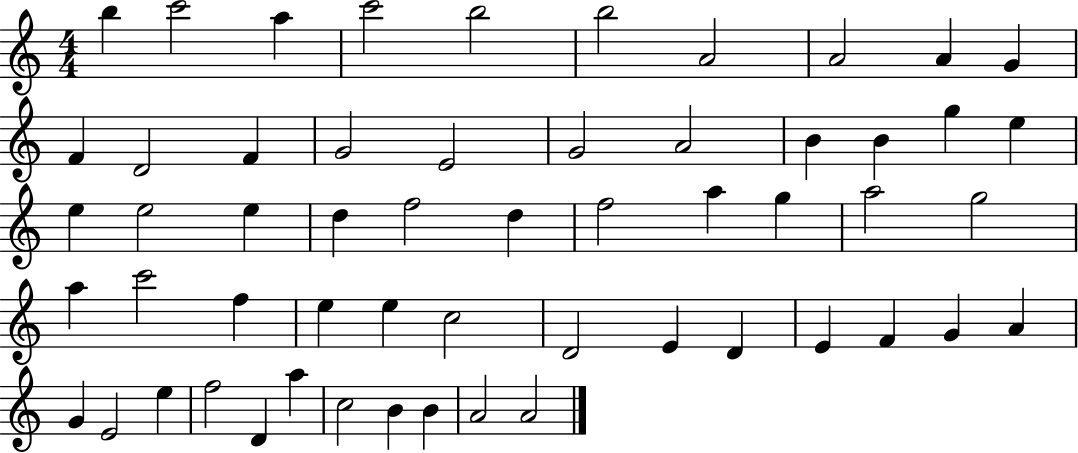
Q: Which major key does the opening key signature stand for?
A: C major